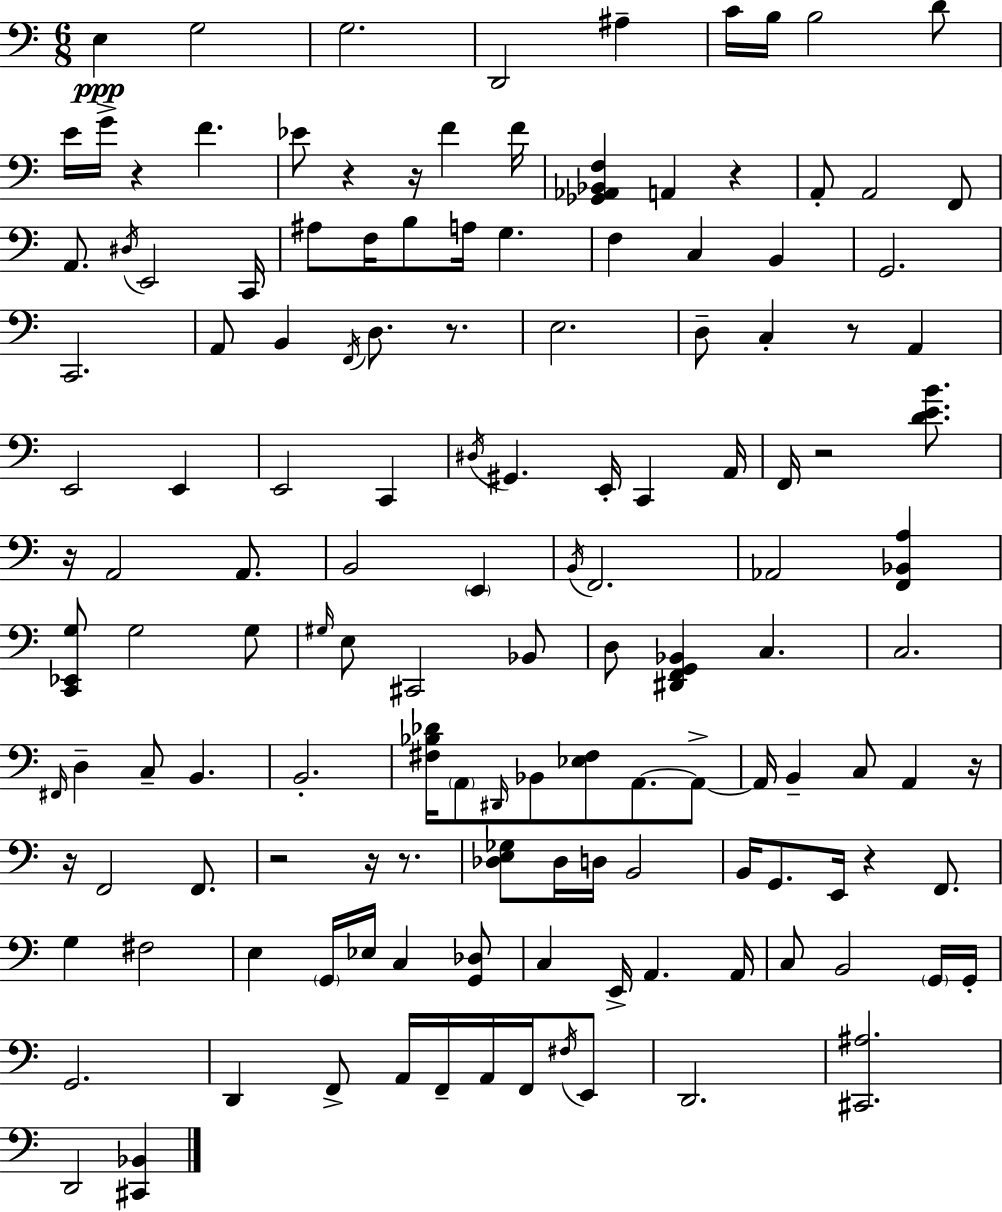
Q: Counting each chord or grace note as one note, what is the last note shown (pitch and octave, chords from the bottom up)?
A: [C#2,Bb2]